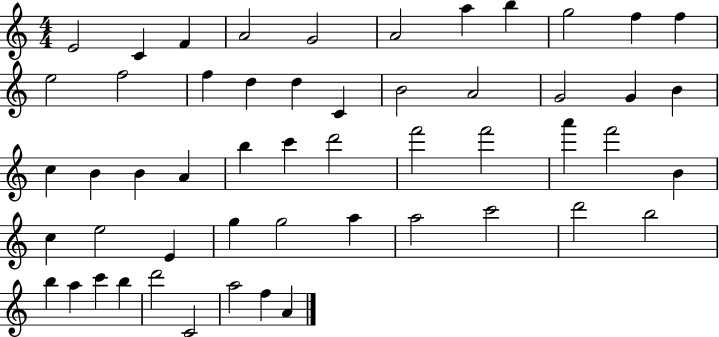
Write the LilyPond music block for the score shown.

{
  \clef treble
  \numericTimeSignature
  \time 4/4
  \key c \major
  e'2 c'4 f'4 | a'2 g'2 | a'2 a''4 b''4 | g''2 f''4 f''4 | \break e''2 f''2 | f''4 d''4 d''4 c'4 | b'2 a'2 | g'2 g'4 b'4 | \break c''4 b'4 b'4 a'4 | b''4 c'''4 d'''2 | f'''2 f'''2 | a'''4 f'''2 b'4 | \break c''4 e''2 e'4 | g''4 g''2 a''4 | a''2 c'''2 | d'''2 b''2 | \break b''4 a''4 c'''4 b''4 | d'''2 c'2 | a''2 f''4 a'4 | \bar "|."
}